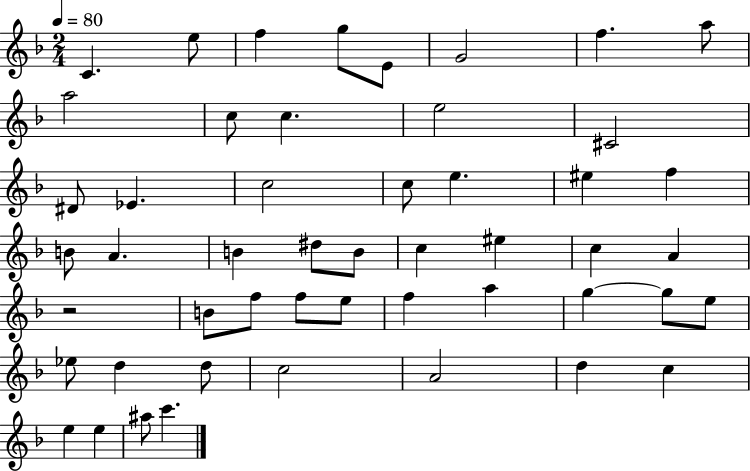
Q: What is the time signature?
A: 2/4